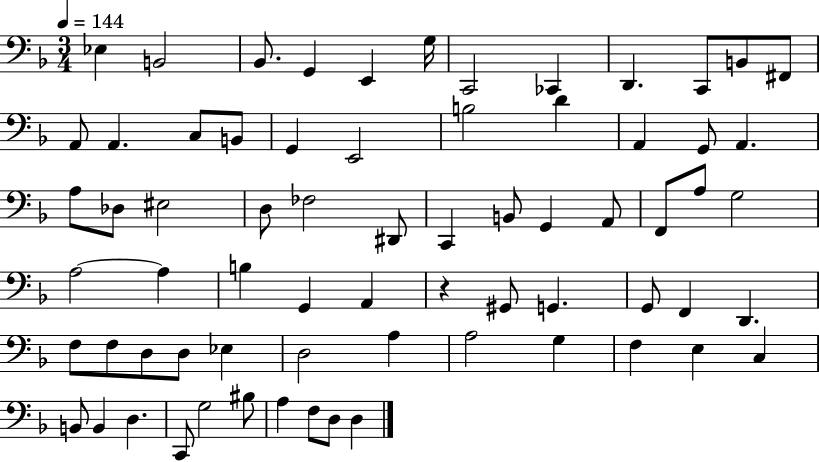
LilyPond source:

{
  \clef bass
  \numericTimeSignature
  \time 3/4
  \key f \major
  \tempo 4 = 144
  ees4 b,2 | bes,8. g,4 e,4 g16 | c,2 ces,4 | d,4. c,8 b,8 fis,8 | \break a,8 a,4. c8 b,8 | g,4 e,2 | b2 d'4 | a,4 g,8 a,4. | \break a8 des8 eis2 | d8 fes2 dis,8 | c,4 b,8 g,4 a,8 | f,8 a8 g2 | \break a2~ a4 | b4 g,4 a,4 | r4 gis,8 g,4. | g,8 f,4 d,4. | \break f8 f8 d8 d8 ees4 | d2 a4 | a2 g4 | f4 e4 c4 | \break b,8 b,4 d4. | c,8 g2 bis8 | a4 f8 d8 d4 | \bar "|."
}